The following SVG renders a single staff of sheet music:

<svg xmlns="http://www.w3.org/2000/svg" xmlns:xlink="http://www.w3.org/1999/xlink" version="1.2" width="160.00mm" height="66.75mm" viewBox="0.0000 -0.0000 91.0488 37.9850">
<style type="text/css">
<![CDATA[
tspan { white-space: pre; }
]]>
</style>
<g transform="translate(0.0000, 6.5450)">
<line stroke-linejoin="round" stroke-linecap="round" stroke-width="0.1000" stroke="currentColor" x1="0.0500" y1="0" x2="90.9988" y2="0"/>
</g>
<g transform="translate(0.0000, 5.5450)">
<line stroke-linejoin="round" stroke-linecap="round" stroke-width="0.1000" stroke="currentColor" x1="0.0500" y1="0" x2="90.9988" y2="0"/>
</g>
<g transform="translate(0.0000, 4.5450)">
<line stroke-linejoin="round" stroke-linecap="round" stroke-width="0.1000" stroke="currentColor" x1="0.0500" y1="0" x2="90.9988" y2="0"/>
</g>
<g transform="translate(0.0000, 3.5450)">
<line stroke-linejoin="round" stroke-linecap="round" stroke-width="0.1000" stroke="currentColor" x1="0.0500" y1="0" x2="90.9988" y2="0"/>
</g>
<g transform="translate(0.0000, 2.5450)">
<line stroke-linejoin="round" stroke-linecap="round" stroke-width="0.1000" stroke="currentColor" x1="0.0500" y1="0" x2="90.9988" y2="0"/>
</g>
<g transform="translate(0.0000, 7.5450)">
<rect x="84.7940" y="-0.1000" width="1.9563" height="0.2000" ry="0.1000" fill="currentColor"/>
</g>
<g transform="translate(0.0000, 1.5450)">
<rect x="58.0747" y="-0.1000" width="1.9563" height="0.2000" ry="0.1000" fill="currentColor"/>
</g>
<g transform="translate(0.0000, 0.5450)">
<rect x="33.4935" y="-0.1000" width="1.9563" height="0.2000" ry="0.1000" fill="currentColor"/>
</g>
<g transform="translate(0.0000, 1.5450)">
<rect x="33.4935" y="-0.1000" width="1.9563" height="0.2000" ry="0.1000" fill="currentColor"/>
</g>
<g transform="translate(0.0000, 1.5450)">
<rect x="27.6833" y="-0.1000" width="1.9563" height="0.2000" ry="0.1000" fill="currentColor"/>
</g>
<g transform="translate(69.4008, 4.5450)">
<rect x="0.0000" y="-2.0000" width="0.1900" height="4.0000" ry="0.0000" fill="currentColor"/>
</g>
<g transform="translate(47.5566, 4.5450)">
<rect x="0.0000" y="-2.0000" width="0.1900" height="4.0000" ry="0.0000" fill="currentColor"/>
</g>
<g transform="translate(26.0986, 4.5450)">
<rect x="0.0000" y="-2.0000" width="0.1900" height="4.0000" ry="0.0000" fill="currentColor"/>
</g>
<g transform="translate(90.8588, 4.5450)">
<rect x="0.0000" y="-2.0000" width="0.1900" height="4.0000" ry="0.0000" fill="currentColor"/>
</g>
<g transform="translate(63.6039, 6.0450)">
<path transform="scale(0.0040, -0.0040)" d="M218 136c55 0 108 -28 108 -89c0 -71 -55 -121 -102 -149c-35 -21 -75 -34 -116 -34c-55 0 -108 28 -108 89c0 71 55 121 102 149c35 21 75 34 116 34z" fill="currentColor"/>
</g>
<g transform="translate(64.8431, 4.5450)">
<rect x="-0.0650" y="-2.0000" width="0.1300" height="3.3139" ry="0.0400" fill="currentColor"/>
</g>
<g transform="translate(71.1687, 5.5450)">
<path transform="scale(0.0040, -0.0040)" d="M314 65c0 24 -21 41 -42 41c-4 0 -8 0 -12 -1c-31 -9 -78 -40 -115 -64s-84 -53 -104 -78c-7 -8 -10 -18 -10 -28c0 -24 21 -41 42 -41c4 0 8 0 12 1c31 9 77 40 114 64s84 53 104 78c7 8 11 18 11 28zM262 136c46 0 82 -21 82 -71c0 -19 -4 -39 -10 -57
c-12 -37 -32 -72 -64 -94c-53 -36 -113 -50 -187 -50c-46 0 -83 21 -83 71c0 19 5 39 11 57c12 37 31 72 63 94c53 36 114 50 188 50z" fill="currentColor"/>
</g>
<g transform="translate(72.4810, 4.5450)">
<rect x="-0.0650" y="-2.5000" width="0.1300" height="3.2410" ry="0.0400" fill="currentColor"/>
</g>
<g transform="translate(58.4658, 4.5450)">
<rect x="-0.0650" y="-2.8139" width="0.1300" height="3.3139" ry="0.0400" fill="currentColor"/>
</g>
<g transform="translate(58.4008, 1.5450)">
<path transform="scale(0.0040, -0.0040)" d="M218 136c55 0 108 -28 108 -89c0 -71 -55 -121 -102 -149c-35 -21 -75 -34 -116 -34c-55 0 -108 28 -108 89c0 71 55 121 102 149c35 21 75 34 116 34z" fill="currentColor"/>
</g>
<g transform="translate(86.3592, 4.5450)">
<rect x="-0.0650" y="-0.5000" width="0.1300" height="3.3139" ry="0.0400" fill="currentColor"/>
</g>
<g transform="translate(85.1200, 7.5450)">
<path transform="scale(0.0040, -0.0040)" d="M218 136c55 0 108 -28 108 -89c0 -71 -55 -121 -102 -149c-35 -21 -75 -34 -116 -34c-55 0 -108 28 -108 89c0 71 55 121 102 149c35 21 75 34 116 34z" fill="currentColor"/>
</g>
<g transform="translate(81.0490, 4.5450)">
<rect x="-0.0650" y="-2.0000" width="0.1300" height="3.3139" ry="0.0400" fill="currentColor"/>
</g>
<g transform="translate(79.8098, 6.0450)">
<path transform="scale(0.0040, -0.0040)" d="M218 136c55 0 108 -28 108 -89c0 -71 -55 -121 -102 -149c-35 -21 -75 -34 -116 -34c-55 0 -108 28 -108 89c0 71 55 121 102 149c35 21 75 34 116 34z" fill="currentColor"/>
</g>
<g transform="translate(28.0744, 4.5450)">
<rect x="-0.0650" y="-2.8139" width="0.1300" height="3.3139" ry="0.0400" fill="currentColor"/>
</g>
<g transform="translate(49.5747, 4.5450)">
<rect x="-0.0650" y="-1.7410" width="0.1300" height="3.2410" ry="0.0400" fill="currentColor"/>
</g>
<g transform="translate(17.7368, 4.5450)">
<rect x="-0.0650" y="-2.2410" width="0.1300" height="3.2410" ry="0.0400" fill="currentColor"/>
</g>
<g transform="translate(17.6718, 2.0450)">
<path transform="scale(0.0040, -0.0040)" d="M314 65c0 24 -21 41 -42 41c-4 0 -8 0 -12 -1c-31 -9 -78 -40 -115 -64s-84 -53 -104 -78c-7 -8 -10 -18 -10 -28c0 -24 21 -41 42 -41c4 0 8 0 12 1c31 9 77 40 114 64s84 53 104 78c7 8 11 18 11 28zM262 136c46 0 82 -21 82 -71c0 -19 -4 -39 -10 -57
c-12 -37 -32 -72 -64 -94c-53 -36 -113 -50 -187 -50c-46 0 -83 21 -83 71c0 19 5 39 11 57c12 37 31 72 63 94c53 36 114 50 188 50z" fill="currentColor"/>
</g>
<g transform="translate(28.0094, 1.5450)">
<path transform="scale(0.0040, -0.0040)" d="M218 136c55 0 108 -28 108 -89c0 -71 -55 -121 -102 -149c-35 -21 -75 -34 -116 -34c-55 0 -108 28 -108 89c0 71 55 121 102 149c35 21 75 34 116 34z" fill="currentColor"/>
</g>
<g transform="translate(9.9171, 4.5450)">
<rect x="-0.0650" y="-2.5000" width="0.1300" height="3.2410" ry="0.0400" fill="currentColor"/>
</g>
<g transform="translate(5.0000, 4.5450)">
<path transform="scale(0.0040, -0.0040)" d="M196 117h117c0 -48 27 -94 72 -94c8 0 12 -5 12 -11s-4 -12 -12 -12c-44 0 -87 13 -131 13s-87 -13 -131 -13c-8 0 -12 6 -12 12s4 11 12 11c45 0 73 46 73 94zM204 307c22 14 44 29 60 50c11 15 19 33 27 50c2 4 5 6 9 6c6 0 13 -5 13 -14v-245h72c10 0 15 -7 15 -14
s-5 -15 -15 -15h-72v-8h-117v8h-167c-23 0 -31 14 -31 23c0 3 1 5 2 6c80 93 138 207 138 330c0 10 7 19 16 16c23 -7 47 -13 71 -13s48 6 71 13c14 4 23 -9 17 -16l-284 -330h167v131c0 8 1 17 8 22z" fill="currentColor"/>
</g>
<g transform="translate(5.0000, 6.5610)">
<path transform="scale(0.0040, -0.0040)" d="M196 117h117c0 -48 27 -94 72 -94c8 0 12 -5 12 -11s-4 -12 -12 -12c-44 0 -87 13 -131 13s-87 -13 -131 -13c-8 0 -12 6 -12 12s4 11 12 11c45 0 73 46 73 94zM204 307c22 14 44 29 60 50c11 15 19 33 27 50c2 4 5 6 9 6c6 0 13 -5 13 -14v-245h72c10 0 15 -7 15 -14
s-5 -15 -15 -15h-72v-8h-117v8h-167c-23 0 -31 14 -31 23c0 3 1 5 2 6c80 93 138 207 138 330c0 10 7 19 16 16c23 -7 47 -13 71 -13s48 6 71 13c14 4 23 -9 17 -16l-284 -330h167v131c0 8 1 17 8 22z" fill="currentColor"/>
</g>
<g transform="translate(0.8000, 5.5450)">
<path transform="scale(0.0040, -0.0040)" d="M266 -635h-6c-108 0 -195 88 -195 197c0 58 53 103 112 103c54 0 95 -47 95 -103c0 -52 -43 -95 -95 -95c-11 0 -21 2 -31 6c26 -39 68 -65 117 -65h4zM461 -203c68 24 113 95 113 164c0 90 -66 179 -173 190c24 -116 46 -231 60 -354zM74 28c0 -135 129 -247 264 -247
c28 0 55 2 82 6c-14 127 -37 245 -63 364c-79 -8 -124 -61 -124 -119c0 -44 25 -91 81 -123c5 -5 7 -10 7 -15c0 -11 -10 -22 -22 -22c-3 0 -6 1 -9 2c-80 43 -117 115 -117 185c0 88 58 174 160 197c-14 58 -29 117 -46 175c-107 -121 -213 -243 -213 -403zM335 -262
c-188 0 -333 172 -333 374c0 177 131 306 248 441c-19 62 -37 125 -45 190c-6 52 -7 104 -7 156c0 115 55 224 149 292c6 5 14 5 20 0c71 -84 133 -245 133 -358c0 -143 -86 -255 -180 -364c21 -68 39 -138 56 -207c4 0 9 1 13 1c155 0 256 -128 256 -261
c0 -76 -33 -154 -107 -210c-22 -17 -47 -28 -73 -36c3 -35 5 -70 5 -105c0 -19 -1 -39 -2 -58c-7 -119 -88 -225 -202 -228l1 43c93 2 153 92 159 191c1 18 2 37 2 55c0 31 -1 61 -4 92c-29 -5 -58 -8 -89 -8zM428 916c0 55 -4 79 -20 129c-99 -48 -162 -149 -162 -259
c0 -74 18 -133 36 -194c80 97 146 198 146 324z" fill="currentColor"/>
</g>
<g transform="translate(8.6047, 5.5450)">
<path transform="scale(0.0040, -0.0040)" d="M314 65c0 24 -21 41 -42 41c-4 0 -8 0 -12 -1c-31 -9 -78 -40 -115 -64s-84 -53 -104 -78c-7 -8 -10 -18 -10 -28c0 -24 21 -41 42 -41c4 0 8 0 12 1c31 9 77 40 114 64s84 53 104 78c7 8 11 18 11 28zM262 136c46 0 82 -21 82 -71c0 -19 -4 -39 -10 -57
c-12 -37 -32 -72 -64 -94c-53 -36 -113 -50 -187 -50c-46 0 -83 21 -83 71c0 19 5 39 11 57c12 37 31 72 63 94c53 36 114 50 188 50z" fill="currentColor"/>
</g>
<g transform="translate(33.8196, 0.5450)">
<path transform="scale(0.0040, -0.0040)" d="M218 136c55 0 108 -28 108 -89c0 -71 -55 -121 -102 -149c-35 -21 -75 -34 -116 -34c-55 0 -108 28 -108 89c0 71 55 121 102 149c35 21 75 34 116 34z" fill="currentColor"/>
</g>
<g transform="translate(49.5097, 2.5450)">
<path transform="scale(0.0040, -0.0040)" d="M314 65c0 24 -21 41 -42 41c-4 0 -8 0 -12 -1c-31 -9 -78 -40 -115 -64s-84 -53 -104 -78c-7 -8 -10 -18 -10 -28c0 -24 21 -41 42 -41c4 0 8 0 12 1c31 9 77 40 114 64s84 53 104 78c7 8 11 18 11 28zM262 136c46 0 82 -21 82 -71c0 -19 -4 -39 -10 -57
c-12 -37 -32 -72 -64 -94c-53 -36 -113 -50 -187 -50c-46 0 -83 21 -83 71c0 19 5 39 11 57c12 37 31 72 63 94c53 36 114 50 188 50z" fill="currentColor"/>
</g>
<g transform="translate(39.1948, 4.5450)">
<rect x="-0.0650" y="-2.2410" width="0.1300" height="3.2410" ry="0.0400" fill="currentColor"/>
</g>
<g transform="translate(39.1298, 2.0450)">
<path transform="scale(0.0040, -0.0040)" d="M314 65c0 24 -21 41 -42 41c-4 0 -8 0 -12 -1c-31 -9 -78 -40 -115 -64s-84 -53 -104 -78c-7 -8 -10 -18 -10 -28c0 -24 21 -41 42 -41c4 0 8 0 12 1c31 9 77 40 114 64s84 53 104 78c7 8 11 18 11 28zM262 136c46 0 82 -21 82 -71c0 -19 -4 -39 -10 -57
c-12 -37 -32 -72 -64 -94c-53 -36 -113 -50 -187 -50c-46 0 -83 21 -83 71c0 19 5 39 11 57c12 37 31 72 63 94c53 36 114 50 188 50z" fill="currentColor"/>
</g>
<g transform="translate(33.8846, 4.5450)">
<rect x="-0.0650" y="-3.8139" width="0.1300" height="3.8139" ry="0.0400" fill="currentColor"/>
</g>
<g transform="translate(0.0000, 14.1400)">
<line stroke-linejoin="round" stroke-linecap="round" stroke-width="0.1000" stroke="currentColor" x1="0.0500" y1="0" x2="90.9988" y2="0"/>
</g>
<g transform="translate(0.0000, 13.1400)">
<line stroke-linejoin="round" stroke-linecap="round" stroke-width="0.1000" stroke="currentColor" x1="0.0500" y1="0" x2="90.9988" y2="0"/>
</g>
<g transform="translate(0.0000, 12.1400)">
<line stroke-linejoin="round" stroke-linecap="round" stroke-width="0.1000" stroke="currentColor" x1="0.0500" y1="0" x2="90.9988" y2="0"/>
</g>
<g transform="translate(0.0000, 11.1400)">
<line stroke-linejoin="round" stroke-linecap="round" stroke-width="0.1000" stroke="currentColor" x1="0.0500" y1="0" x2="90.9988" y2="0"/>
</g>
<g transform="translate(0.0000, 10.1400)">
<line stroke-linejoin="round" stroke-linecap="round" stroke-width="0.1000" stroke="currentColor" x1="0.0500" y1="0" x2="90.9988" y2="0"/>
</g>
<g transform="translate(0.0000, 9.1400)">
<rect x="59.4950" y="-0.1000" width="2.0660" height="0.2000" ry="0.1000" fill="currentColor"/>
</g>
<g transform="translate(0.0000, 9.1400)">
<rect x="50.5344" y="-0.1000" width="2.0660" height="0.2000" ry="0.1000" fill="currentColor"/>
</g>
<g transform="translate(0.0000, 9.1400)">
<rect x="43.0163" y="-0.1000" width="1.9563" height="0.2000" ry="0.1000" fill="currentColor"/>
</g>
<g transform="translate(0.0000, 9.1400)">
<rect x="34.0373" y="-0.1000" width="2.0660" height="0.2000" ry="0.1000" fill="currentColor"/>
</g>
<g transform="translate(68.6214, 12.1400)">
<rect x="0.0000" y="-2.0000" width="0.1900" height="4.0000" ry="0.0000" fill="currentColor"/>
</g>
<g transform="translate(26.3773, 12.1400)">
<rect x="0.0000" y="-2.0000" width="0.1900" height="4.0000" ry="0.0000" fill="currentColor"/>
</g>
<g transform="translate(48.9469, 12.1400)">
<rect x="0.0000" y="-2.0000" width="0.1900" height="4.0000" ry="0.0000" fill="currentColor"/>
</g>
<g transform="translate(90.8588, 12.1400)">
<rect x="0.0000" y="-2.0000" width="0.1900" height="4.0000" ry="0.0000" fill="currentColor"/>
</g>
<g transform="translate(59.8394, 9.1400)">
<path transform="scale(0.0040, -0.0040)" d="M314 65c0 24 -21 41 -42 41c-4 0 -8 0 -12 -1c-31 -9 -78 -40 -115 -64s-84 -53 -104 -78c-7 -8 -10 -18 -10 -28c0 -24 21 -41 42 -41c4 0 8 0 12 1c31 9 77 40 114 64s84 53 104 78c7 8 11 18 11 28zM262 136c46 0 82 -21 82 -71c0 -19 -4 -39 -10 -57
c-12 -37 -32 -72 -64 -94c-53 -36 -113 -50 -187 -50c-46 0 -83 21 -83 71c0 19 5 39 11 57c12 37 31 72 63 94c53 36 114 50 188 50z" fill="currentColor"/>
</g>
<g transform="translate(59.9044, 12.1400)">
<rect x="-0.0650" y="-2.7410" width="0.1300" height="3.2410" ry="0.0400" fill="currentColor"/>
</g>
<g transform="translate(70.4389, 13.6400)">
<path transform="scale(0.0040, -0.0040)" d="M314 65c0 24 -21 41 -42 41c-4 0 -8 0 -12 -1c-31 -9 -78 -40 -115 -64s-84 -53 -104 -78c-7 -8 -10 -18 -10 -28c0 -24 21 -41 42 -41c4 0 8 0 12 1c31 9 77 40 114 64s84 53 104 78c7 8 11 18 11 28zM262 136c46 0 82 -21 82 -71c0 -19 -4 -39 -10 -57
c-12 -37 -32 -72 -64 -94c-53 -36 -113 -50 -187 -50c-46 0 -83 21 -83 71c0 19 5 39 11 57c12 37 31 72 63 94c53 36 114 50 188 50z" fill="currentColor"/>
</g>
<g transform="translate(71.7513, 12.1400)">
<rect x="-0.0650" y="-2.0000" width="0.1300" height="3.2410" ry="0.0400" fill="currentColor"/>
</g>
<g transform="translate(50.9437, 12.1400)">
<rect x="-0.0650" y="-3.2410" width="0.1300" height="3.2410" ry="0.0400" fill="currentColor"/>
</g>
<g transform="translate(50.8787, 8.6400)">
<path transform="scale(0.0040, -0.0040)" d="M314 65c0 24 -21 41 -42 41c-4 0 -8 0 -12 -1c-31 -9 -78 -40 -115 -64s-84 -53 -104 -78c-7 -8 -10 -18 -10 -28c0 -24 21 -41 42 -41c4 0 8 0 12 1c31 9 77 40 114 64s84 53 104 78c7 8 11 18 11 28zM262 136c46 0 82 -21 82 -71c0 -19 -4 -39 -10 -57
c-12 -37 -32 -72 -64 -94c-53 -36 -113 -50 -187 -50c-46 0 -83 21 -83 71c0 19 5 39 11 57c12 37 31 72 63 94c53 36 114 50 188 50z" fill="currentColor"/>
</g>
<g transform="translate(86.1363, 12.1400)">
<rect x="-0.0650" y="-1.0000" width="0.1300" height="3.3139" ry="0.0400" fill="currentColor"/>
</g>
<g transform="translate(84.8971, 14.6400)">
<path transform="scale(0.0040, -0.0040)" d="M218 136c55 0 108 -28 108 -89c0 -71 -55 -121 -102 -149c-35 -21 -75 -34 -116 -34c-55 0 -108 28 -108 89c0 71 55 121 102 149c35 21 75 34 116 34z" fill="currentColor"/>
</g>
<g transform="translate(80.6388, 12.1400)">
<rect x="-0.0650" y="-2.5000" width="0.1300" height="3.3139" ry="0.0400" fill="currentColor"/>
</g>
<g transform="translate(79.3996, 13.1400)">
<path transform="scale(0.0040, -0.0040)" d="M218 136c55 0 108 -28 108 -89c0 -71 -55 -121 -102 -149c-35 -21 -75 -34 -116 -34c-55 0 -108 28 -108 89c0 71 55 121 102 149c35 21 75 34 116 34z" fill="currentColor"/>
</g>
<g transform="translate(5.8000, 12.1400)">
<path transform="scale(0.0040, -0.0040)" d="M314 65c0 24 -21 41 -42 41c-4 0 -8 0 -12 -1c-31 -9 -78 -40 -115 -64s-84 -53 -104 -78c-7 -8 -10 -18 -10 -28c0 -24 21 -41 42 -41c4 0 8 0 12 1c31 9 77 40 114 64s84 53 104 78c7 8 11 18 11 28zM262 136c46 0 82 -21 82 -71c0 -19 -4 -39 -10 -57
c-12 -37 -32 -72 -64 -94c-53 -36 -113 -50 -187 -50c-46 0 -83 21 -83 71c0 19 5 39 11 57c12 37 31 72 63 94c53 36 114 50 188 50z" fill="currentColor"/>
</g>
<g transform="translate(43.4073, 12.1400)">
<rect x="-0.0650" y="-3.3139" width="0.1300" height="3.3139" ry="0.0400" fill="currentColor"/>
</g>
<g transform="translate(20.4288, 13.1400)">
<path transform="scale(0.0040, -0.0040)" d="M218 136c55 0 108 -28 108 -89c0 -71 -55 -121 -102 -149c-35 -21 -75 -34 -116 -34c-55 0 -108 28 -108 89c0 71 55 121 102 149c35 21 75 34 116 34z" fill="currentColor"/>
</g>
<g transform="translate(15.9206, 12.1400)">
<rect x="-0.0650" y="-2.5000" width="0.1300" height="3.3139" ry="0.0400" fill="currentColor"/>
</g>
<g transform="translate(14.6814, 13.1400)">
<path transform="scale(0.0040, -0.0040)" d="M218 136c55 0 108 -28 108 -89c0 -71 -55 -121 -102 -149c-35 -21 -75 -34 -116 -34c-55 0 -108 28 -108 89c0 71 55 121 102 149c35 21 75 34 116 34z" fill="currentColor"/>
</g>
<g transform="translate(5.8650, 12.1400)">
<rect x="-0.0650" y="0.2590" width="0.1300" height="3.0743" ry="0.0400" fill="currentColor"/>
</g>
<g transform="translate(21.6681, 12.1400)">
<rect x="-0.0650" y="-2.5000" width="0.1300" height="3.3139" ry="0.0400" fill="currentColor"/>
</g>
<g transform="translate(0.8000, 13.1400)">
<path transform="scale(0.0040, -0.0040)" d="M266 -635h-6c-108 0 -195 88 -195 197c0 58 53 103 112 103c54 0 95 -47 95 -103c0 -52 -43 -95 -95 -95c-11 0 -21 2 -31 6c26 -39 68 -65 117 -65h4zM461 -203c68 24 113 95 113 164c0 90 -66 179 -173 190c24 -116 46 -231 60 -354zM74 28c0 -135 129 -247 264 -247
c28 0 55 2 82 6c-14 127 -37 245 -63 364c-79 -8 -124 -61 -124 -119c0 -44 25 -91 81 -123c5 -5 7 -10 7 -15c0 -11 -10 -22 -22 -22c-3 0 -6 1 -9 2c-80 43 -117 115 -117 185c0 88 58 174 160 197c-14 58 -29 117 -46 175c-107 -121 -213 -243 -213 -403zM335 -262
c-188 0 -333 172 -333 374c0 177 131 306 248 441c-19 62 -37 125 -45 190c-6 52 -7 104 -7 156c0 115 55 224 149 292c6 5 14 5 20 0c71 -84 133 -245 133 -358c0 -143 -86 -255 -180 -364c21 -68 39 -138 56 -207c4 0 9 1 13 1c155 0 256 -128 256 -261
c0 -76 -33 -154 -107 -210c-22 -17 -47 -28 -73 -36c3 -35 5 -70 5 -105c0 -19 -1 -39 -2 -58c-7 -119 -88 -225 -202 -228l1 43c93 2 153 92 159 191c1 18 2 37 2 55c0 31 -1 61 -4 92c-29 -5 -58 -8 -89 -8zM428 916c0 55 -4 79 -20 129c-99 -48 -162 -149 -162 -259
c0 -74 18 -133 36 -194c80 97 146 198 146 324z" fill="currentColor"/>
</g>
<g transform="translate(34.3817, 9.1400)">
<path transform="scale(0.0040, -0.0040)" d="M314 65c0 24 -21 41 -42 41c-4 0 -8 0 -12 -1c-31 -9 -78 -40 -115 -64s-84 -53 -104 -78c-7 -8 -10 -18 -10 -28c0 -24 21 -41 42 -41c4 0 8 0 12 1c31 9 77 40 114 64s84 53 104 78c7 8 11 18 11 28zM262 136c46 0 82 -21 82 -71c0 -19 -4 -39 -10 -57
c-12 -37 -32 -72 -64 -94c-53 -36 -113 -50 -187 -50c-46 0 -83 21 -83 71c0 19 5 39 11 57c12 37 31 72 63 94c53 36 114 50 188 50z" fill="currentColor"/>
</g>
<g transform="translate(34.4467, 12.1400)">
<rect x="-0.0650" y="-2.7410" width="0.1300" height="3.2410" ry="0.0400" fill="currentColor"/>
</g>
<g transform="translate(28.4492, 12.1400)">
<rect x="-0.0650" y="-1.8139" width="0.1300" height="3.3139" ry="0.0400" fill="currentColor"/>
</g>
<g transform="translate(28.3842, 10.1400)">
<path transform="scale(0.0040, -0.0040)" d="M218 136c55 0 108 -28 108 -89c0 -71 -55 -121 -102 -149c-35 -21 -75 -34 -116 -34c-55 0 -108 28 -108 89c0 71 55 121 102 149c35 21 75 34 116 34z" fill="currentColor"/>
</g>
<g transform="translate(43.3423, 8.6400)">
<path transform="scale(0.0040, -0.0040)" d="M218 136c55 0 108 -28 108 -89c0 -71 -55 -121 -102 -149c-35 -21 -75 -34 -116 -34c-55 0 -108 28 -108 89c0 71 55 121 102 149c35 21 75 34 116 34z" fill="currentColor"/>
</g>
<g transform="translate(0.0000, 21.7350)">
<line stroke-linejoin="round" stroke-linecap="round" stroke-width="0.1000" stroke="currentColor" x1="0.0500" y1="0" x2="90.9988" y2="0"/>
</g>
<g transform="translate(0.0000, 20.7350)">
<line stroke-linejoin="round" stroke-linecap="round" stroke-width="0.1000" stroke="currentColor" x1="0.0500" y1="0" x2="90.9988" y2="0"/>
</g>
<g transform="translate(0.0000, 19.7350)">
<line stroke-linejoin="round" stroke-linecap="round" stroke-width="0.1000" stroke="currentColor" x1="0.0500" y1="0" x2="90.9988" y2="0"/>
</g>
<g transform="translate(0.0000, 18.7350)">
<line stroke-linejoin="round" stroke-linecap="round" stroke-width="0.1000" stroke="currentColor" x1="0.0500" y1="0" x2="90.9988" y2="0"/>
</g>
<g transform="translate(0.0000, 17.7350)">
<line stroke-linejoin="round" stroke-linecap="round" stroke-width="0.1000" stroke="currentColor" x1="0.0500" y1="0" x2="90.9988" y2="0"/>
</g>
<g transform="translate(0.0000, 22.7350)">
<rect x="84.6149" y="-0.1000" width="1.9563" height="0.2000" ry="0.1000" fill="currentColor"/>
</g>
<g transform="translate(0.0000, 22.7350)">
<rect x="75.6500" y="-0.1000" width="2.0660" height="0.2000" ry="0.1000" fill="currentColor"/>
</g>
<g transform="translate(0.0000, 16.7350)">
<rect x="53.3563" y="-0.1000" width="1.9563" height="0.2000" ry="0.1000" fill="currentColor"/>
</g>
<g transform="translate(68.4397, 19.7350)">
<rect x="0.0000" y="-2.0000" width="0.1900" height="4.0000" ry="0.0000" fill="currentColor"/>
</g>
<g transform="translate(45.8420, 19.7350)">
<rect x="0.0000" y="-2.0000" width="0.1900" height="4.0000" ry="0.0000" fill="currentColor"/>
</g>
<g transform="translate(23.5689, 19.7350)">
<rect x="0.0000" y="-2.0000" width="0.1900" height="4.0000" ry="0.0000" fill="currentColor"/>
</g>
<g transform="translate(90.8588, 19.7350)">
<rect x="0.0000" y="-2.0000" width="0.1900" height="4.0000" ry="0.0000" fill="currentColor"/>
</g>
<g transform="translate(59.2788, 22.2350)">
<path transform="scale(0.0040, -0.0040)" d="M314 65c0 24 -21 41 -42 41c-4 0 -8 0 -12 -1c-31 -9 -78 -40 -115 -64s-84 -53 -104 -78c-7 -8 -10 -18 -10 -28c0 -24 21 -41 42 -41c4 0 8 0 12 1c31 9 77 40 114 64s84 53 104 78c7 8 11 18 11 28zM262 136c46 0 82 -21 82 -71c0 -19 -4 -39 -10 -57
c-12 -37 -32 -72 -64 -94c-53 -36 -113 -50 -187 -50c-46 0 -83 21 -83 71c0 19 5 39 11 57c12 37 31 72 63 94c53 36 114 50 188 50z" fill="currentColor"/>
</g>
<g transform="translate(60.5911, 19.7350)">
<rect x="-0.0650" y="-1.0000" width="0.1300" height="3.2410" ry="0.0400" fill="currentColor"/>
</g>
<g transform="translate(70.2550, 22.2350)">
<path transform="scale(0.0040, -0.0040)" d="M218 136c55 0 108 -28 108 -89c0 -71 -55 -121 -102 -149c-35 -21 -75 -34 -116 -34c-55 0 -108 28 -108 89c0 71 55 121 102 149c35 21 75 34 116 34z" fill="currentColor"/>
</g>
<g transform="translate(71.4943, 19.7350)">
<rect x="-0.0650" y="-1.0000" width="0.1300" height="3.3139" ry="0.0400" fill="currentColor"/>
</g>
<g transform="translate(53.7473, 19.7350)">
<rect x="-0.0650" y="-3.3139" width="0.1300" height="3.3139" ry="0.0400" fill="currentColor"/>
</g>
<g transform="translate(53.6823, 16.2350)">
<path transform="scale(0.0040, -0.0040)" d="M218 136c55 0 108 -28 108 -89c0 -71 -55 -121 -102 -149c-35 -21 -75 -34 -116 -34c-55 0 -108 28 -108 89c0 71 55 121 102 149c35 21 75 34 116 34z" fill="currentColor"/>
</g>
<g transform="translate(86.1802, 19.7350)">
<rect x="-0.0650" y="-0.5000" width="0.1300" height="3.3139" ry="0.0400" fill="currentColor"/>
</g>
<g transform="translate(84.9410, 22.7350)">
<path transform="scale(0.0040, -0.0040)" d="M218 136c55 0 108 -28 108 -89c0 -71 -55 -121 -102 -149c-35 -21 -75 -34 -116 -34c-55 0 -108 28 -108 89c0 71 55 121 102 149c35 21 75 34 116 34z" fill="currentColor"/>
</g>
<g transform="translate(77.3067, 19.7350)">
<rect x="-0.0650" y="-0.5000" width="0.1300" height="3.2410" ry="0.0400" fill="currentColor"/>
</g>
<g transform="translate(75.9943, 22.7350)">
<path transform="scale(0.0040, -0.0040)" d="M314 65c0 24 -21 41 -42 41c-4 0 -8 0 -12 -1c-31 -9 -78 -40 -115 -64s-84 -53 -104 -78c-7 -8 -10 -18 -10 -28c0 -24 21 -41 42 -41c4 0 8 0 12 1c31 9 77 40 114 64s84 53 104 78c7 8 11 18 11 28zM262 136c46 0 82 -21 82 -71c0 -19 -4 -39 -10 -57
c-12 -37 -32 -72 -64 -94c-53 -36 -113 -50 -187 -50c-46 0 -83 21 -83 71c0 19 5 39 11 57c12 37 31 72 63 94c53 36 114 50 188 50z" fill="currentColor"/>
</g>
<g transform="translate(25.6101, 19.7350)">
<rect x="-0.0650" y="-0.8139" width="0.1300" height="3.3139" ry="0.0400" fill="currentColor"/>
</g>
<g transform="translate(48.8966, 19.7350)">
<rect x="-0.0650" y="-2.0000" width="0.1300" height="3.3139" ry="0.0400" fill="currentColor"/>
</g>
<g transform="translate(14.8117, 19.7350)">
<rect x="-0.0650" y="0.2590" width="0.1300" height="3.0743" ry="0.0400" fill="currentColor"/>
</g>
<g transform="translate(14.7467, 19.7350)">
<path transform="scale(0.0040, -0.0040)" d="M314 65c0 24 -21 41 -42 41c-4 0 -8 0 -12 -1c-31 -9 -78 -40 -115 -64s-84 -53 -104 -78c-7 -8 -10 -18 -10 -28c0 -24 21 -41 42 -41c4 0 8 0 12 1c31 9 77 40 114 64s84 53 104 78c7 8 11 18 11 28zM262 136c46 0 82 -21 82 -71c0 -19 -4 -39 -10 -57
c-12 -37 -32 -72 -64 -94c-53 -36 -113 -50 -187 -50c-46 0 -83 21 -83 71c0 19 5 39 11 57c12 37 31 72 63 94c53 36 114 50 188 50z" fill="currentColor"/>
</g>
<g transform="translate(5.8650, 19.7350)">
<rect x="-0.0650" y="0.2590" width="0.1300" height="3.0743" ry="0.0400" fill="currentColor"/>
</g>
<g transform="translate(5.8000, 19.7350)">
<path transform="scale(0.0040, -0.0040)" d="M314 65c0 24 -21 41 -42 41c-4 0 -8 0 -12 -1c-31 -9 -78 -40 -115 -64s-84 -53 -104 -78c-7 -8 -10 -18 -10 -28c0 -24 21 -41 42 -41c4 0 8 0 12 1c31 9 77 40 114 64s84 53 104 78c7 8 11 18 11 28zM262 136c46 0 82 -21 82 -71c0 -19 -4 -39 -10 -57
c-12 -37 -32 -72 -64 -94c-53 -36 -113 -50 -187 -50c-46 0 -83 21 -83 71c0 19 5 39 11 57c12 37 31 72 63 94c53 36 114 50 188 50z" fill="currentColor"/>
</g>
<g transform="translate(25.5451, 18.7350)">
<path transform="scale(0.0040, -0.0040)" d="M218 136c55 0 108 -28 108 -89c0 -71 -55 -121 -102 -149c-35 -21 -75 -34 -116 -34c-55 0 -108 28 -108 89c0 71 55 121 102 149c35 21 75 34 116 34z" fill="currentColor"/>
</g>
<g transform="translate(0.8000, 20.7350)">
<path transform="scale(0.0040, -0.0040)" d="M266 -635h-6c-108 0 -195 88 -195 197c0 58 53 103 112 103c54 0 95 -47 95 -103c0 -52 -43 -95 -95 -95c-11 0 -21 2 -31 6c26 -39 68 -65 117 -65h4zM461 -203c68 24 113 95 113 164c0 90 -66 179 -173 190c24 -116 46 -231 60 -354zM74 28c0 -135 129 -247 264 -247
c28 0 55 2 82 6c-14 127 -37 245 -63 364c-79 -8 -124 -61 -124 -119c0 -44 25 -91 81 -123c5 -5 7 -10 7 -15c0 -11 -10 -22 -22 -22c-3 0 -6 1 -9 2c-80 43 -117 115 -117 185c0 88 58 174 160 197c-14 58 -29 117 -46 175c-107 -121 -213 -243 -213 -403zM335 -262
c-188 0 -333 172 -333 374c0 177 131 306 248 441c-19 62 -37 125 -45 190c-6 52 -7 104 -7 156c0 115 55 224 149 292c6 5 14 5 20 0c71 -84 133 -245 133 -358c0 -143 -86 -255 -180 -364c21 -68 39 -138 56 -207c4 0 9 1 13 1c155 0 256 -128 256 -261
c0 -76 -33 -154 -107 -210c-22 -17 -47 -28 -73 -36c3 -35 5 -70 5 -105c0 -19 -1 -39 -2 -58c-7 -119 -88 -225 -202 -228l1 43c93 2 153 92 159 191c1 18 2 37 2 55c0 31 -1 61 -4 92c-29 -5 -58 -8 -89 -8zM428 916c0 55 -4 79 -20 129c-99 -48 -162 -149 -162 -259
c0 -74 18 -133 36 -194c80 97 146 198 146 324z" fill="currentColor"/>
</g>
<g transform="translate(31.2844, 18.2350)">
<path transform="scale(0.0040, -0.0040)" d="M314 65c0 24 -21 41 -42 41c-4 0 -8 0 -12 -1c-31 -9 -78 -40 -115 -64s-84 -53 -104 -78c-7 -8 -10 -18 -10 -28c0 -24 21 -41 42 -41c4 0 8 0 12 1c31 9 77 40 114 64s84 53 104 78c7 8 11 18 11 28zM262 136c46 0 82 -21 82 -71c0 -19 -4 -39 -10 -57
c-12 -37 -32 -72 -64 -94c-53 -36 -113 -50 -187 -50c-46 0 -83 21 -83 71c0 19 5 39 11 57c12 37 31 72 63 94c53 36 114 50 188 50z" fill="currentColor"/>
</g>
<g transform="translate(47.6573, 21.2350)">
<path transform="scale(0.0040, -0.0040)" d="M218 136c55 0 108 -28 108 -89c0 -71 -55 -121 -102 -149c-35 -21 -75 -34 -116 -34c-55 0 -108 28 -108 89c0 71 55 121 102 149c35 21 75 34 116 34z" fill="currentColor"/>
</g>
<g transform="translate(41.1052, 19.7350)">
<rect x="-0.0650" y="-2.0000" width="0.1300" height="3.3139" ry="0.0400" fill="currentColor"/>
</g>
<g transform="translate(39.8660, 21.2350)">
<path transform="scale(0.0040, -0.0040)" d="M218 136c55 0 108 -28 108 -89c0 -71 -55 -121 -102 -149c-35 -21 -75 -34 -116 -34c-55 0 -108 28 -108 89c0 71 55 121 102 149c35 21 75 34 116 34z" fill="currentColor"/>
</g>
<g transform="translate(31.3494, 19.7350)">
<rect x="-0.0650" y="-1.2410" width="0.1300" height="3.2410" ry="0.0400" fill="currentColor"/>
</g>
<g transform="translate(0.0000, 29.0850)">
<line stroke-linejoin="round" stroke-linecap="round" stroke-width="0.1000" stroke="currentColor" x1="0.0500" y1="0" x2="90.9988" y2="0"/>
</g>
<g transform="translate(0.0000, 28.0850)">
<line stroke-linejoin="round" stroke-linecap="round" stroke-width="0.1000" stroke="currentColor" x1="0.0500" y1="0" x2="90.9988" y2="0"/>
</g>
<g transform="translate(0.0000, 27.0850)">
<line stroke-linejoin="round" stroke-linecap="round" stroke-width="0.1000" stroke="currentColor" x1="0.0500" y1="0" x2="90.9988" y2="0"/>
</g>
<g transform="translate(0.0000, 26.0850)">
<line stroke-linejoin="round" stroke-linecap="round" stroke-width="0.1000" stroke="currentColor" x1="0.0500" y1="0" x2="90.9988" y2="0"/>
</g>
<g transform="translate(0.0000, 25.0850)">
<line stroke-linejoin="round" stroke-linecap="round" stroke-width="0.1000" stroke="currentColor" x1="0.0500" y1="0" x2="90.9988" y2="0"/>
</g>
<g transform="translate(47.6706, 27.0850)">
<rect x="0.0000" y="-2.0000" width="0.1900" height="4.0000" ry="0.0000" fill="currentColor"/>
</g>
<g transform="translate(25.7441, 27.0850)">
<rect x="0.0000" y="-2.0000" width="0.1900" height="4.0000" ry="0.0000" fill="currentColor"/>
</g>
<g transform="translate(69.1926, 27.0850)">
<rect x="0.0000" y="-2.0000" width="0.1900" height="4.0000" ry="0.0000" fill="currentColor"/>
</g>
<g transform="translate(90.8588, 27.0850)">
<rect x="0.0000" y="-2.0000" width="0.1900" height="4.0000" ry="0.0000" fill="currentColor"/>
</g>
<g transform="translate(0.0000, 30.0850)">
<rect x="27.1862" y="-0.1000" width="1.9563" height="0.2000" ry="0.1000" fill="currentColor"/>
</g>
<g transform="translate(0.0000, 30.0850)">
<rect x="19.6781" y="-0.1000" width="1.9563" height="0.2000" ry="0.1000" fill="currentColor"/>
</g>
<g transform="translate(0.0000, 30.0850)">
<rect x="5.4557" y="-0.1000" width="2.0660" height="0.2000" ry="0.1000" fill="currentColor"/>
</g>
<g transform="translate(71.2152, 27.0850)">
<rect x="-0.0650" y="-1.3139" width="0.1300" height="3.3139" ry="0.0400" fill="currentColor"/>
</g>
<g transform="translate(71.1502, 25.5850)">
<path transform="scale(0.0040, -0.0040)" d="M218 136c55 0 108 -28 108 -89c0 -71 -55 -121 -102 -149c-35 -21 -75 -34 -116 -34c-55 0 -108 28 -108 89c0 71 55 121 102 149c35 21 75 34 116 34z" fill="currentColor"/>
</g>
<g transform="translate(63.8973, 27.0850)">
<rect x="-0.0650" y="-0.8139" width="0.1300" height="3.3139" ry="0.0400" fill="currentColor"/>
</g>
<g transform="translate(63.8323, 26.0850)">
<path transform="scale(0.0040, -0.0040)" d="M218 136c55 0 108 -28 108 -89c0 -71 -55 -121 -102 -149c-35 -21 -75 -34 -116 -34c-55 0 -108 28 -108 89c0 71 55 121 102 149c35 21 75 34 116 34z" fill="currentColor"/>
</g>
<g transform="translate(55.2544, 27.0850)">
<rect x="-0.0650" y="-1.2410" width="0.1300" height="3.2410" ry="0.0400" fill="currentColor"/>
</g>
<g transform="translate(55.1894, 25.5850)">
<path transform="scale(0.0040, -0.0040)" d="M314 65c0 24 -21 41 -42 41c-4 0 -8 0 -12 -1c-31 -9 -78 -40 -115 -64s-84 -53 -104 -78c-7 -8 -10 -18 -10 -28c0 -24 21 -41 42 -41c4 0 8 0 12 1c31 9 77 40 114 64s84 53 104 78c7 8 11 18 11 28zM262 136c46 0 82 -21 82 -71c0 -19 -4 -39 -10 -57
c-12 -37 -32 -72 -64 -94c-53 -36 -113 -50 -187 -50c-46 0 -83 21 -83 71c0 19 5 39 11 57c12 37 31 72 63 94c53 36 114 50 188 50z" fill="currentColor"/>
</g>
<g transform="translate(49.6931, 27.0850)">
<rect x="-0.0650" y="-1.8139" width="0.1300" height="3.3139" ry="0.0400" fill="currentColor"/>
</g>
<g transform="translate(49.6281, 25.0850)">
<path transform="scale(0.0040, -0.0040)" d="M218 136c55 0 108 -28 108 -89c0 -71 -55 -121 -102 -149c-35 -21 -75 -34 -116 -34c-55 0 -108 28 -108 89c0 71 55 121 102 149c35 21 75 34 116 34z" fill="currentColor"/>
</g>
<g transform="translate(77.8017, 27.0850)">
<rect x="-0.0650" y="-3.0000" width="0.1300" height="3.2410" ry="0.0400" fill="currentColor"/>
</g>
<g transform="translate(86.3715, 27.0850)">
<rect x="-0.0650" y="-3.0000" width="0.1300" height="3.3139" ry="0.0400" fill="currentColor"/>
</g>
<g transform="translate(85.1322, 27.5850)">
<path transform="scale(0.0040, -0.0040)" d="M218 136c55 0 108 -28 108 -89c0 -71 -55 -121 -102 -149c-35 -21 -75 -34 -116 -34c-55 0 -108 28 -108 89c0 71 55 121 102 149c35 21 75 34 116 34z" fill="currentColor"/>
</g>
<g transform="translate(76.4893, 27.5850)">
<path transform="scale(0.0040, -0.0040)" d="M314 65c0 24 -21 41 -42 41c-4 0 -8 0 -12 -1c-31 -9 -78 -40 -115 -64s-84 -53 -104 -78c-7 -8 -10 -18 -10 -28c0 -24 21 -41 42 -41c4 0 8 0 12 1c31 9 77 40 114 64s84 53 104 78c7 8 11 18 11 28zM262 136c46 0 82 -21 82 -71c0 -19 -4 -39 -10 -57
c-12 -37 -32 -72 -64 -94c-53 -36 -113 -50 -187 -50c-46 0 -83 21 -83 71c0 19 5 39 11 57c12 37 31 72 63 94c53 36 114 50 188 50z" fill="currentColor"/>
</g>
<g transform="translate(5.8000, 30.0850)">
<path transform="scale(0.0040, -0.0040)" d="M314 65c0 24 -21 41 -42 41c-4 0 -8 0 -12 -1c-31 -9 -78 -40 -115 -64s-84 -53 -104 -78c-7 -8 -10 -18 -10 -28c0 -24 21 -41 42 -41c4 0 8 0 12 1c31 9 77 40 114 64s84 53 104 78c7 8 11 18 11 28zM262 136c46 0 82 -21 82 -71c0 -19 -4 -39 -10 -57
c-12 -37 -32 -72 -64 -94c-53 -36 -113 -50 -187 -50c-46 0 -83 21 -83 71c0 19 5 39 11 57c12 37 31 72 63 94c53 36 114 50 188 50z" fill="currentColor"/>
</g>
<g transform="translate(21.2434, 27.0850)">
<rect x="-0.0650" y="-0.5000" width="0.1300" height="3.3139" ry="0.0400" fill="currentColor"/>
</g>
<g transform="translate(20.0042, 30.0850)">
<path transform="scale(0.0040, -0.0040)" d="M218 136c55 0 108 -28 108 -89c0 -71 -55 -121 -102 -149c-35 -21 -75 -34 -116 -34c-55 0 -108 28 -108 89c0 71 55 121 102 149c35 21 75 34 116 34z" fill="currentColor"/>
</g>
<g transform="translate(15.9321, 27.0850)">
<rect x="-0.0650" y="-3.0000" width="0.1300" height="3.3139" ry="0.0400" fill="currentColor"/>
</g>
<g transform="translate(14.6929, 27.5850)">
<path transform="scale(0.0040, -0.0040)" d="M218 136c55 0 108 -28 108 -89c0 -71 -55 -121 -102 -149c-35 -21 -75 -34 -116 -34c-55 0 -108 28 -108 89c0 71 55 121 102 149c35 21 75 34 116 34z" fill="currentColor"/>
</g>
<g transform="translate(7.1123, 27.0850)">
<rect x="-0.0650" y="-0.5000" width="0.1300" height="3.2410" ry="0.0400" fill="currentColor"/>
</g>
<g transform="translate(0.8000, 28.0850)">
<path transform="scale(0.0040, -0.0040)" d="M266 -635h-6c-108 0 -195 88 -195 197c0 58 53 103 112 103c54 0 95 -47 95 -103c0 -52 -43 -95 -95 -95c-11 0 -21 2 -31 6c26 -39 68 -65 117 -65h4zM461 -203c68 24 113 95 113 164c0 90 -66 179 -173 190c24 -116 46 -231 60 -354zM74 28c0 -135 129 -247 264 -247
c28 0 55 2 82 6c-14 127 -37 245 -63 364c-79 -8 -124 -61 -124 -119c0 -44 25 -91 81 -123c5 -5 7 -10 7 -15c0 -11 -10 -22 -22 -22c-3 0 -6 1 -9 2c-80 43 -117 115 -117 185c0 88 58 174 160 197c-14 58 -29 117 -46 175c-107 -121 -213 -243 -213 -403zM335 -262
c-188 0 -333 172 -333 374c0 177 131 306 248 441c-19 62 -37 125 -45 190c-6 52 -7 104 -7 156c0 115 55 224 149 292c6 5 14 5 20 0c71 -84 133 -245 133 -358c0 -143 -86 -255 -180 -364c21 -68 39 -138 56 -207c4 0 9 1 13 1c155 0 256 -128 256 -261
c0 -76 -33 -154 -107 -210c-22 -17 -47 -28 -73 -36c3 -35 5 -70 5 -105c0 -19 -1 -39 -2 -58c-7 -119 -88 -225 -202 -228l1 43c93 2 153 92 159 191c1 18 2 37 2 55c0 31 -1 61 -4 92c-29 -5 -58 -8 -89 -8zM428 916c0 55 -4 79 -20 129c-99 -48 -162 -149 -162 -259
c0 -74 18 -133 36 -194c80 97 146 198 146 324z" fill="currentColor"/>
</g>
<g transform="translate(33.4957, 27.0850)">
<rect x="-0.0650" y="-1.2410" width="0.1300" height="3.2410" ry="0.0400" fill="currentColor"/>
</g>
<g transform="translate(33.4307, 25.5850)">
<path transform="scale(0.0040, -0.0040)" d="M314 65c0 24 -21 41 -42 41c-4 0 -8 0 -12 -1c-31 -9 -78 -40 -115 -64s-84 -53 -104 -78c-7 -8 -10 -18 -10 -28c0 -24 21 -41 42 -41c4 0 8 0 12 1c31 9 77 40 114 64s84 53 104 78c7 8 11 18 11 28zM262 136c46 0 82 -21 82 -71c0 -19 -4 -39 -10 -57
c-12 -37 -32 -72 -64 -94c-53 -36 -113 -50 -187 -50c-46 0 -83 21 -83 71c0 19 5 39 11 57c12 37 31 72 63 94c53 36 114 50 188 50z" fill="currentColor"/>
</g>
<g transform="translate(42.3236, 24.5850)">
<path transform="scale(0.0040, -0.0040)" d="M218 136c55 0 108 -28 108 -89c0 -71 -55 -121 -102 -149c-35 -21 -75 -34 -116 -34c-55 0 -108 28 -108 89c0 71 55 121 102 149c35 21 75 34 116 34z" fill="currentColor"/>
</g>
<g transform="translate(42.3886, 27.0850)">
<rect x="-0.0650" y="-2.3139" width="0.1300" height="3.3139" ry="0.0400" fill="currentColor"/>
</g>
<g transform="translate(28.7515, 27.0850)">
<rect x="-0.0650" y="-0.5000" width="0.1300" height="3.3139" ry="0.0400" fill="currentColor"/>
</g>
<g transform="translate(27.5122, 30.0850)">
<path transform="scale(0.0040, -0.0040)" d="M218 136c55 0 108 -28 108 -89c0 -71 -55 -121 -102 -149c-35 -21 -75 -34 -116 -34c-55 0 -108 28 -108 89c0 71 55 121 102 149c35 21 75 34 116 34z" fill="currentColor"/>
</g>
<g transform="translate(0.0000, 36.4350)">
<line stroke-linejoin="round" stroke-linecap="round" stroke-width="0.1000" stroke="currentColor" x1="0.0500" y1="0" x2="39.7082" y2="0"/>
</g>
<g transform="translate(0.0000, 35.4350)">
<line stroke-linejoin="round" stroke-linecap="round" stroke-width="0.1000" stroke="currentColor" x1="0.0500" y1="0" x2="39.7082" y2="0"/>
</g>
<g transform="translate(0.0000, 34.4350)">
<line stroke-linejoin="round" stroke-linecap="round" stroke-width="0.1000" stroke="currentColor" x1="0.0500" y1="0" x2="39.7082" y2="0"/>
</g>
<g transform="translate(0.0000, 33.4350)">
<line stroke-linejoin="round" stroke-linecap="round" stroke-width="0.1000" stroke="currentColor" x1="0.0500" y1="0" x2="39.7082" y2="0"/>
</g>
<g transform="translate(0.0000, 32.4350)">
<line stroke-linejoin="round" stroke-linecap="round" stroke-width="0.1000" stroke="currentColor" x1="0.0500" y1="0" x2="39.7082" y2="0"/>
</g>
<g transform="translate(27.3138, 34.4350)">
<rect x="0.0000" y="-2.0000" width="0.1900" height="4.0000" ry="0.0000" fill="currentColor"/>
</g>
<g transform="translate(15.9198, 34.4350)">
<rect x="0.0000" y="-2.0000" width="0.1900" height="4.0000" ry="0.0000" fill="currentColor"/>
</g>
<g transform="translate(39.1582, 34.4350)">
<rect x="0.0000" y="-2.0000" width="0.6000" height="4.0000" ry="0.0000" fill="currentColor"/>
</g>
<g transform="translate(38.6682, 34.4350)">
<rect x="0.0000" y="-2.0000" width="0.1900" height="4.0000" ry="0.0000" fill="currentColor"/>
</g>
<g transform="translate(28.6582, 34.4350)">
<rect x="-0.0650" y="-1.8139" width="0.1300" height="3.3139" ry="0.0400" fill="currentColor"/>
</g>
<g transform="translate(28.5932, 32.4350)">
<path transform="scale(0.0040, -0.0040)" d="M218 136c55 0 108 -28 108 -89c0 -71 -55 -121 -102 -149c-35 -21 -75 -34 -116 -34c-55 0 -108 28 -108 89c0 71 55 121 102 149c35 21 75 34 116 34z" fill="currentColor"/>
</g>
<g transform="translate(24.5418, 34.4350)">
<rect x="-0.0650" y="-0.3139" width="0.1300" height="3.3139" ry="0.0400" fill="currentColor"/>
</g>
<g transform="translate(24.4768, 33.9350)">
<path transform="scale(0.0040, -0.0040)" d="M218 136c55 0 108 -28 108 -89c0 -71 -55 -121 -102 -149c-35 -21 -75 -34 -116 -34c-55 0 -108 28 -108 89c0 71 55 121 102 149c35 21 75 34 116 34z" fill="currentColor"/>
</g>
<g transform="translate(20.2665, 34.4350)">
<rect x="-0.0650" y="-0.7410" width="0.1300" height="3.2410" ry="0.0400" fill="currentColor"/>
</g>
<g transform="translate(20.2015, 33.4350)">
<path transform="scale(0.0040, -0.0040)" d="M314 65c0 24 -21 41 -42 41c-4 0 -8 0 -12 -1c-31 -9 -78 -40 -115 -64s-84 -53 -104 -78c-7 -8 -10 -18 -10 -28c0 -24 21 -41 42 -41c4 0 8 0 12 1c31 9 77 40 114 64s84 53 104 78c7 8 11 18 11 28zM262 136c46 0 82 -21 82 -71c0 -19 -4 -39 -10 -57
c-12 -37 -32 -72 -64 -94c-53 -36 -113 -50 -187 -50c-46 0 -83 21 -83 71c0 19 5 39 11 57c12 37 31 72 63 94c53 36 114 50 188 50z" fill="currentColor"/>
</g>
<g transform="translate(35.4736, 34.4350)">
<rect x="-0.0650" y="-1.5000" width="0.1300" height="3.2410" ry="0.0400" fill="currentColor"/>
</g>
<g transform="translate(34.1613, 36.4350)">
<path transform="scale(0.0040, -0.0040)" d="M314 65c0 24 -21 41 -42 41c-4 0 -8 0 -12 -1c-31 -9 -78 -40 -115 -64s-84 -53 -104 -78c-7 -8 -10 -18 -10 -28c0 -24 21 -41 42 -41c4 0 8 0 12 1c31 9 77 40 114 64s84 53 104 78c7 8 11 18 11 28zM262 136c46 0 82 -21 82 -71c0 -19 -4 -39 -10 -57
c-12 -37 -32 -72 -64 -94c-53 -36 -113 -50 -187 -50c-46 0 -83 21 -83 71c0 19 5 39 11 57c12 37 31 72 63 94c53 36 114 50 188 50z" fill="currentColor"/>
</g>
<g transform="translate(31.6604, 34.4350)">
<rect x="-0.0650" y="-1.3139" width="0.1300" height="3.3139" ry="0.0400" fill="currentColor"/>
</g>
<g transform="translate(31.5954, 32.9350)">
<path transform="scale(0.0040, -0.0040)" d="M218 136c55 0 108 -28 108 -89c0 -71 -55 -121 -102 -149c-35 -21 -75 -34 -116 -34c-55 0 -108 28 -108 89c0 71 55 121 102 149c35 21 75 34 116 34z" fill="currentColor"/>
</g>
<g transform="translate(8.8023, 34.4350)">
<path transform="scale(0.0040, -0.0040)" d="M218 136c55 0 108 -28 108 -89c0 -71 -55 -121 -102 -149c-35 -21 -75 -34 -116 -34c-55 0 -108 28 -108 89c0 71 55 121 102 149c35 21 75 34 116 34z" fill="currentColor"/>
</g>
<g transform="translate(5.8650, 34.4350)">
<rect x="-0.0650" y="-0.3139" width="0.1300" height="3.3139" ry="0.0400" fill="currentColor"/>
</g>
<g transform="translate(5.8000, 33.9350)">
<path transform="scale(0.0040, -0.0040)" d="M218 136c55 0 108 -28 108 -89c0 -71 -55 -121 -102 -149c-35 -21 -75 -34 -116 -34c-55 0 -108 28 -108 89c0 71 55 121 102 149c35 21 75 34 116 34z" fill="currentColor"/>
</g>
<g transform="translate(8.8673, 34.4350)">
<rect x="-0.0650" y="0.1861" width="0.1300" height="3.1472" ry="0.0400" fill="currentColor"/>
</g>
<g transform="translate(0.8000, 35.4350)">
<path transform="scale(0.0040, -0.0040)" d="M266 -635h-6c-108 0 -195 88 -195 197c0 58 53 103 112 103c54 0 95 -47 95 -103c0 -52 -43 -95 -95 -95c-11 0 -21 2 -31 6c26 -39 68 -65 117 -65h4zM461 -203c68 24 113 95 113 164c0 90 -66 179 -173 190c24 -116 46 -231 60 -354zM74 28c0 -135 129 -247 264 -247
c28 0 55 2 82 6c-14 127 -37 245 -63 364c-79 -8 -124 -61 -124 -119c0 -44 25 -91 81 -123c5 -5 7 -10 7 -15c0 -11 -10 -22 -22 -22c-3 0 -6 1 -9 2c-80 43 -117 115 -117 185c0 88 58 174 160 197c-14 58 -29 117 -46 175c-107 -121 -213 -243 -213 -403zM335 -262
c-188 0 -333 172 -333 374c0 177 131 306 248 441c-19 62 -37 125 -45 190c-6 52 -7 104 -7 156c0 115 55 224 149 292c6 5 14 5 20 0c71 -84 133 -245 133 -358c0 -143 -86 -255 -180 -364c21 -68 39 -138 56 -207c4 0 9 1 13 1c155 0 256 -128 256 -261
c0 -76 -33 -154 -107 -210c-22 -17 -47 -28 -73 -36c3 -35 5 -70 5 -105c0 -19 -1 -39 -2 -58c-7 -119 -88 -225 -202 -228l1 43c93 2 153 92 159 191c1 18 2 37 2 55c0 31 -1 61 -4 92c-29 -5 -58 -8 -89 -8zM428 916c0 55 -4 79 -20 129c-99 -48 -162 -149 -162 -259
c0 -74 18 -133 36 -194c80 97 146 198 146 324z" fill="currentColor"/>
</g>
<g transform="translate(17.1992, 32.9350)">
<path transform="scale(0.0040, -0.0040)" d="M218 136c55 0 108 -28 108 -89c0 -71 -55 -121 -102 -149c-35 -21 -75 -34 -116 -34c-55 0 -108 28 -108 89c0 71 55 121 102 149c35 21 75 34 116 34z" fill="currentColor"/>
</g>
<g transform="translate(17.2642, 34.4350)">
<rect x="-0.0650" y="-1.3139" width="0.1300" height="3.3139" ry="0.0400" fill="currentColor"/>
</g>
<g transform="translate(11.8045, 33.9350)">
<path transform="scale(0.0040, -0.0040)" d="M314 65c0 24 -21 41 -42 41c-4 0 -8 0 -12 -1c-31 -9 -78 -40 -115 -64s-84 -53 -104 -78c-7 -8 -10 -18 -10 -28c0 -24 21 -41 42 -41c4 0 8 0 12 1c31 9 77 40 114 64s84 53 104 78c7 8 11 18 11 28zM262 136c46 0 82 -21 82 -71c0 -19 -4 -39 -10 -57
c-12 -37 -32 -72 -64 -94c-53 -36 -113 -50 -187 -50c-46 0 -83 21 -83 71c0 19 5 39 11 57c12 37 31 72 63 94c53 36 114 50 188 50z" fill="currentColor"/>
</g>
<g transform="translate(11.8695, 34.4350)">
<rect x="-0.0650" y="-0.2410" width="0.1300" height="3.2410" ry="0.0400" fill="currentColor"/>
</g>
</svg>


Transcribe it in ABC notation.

X:1
T:
M:4/4
L:1/8
K:C
G4 g4 | a2 c'2 g4 | f4 a2 F2 | G4 F2 C2 |
B4 G2 G2 | f2 a4 b2 | b4 a4 | F4 G2 D2 |
B4 B4 | d2 e4 F2 | F2 b2 D4 | D2 C4 C2 |
C4 A2 C2 | C2 e4 g2 | f2 e4 d2 | e2 A4 A2 |
c2 B2 c4 | e2 d4 c2 | f2 e2 E4 |]